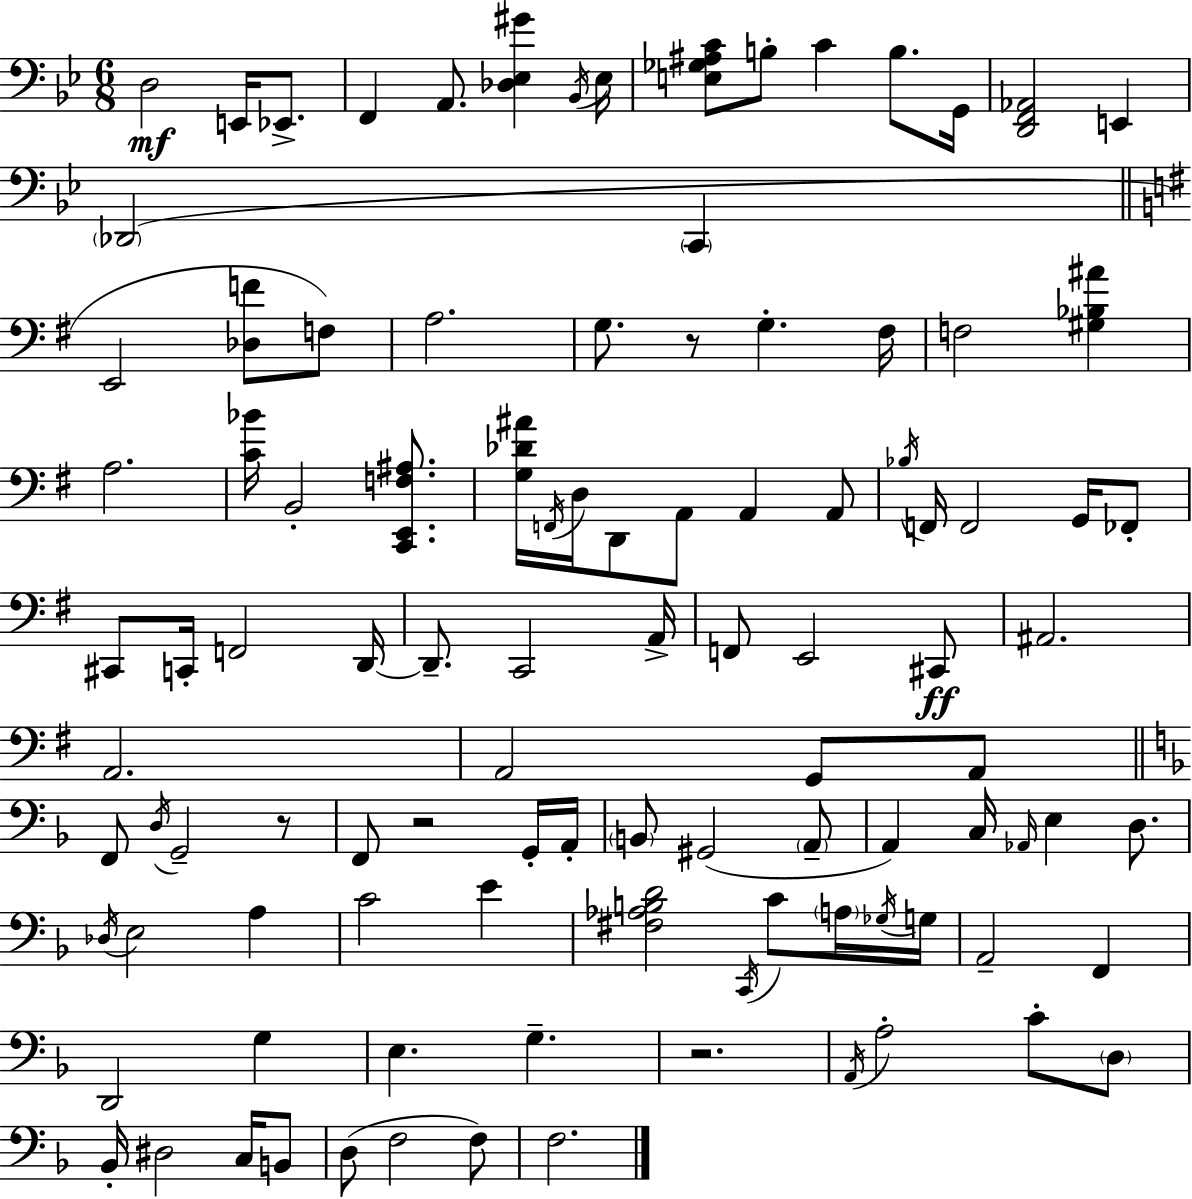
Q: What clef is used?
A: bass